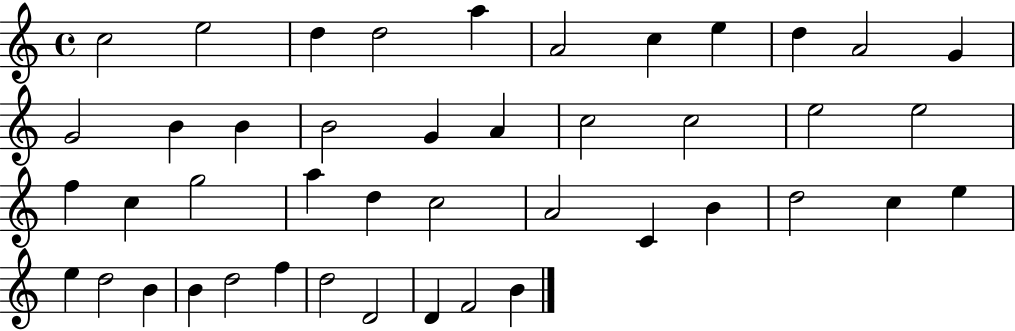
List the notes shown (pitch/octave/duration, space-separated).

C5/h E5/h D5/q D5/h A5/q A4/h C5/q E5/q D5/q A4/h G4/q G4/h B4/q B4/q B4/h G4/q A4/q C5/h C5/h E5/h E5/h F5/q C5/q G5/h A5/q D5/q C5/h A4/h C4/q B4/q D5/h C5/q E5/q E5/q D5/h B4/q B4/q D5/h F5/q D5/h D4/h D4/q F4/h B4/q